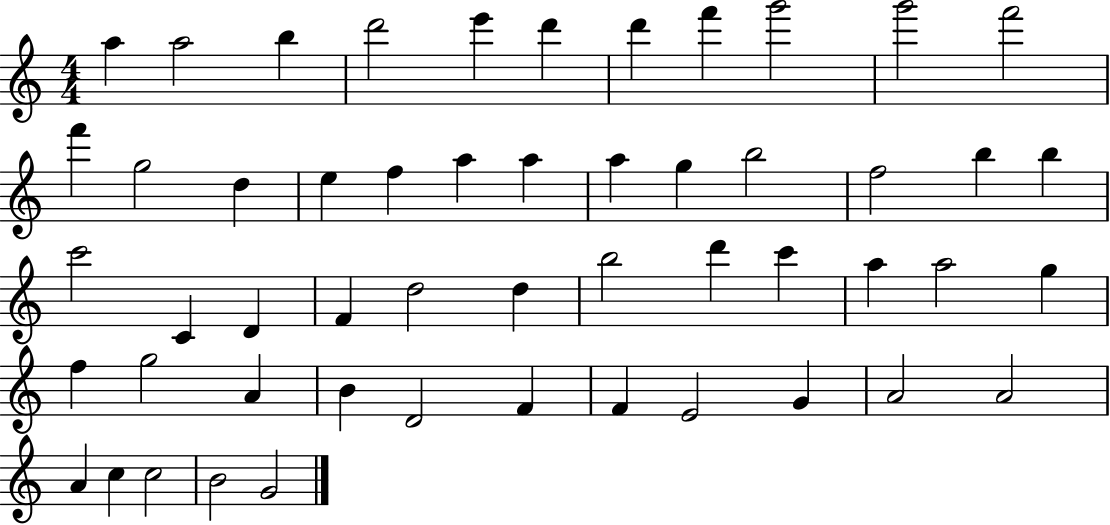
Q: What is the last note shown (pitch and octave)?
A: G4